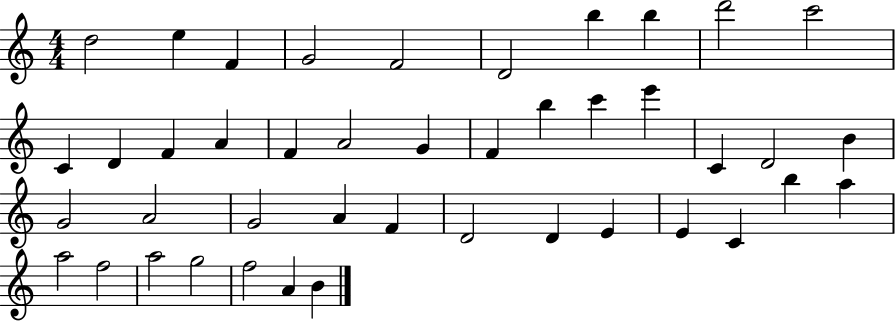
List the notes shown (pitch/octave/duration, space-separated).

D5/h E5/q F4/q G4/h F4/h D4/h B5/q B5/q D6/h C6/h C4/q D4/q F4/q A4/q F4/q A4/h G4/q F4/q B5/q C6/q E6/q C4/q D4/h B4/q G4/h A4/h G4/h A4/q F4/q D4/h D4/q E4/q E4/q C4/q B5/q A5/q A5/h F5/h A5/h G5/h F5/h A4/q B4/q